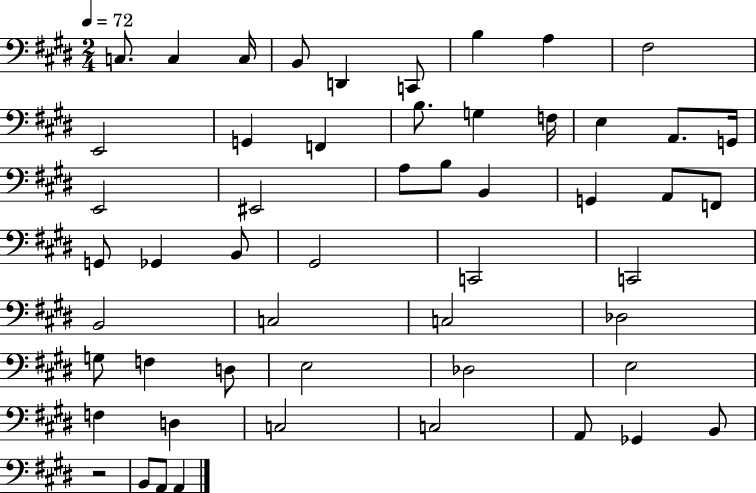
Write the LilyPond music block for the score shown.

{
  \clef bass
  \numericTimeSignature
  \time 2/4
  \key e \major
  \tempo 4 = 72
  c8. c4 c16 | b,8 d,4 c,8 | b4 a4 | fis2 | \break e,2 | g,4 f,4 | b8. g4 f16 | e4 a,8. g,16 | \break e,2 | eis,2 | a8 b8 b,4 | g,4 a,8 f,8 | \break g,8 ges,4 b,8 | gis,2 | c,2 | c,2 | \break b,2 | c2 | c2 | des2 | \break g8 f4 d8 | e2 | des2 | e2 | \break f4 d4 | c2 | c2 | a,8 ges,4 b,8 | \break r2 | b,8 a,8 a,4 | \bar "|."
}